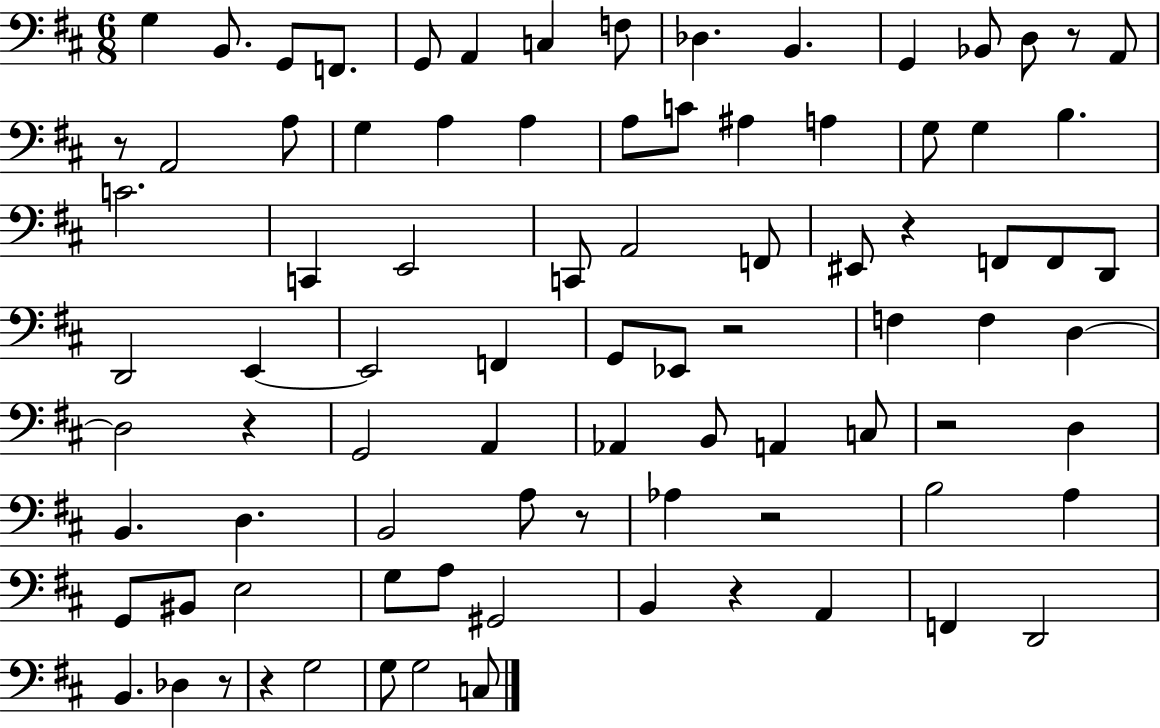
{
  \clef bass
  \numericTimeSignature
  \time 6/8
  \key d \major
  g4 b,8. g,8 f,8. | g,8 a,4 c4 f8 | des4. b,4. | g,4 bes,8 d8 r8 a,8 | \break r8 a,2 a8 | g4 a4 a4 | a8 c'8 ais4 a4 | g8 g4 b4. | \break c'2. | c,4 e,2 | c,8 a,2 f,8 | eis,8 r4 f,8 f,8 d,8 | \break d,2 e,4~ | e,2 f,4 | g,8 ees,8 r2 | f4 f4 d4~ | \break d2 r4 | g,2 a,4 | aes,4 b,8 a,4 c8 | r2 d4 | \break b,4. d4. | b,2 a8 r8 | aes4 r2 | b2 a4 | \break g,8 bis,8 e2 | g8 a8 gis,2 | b,4 r4 a,4 | f,4 d,2 | \break b,4. des4 r8 | r4 g2 | g8 g2 c8 | \bar "|."
}